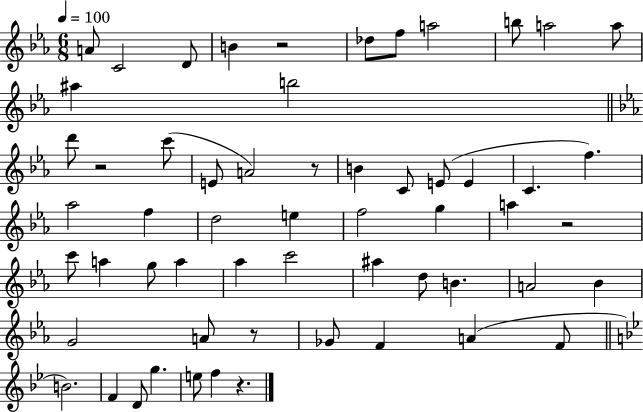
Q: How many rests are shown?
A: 6